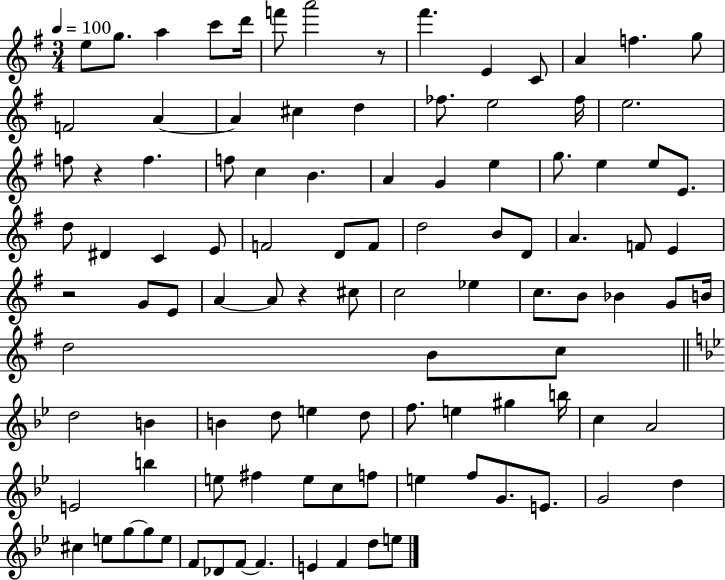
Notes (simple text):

E5/e G5/e. A5/q C6/e D6/s F6/e A6/h R/e F#6/q. E4/q C4/e A4/q F5/q. G5/e F4/h A4/q A4/q C#5/q D5/q Fb5/e. E5/h Fb5/s E5/h. F5/e R/q F5/q. F5/e C5/q B4/q. A4/q G4/q E5/q G5/e. E5/q E5/e E4/e. D5/e D#4/q C4/q E4/e F4/h D4/e F4/e D5/h B4/e D4/e A4/q. F4/e E4/q R/h G4/e E4/e A4/q A4/e R/q C#5/e C5/h Eb5/q C5/e. B4/e Bb4/q G4/e B4/s D5/h B4/e C5/e D5/h B4/q B4/q D5/e E5/q D5/e F5/e. E5/q G#5/q B5/s C5/q A4/h E4/h B5/q E5/e F#5/q E5/e C5/e F5/e E5/q F5/e G4/e. E4/e. G4/h D5/q C#5/q E5/e G5/e G5/e E5/e F4/e Db4/e F4/e F4/q. E4/q F4/q D5/e E5/e